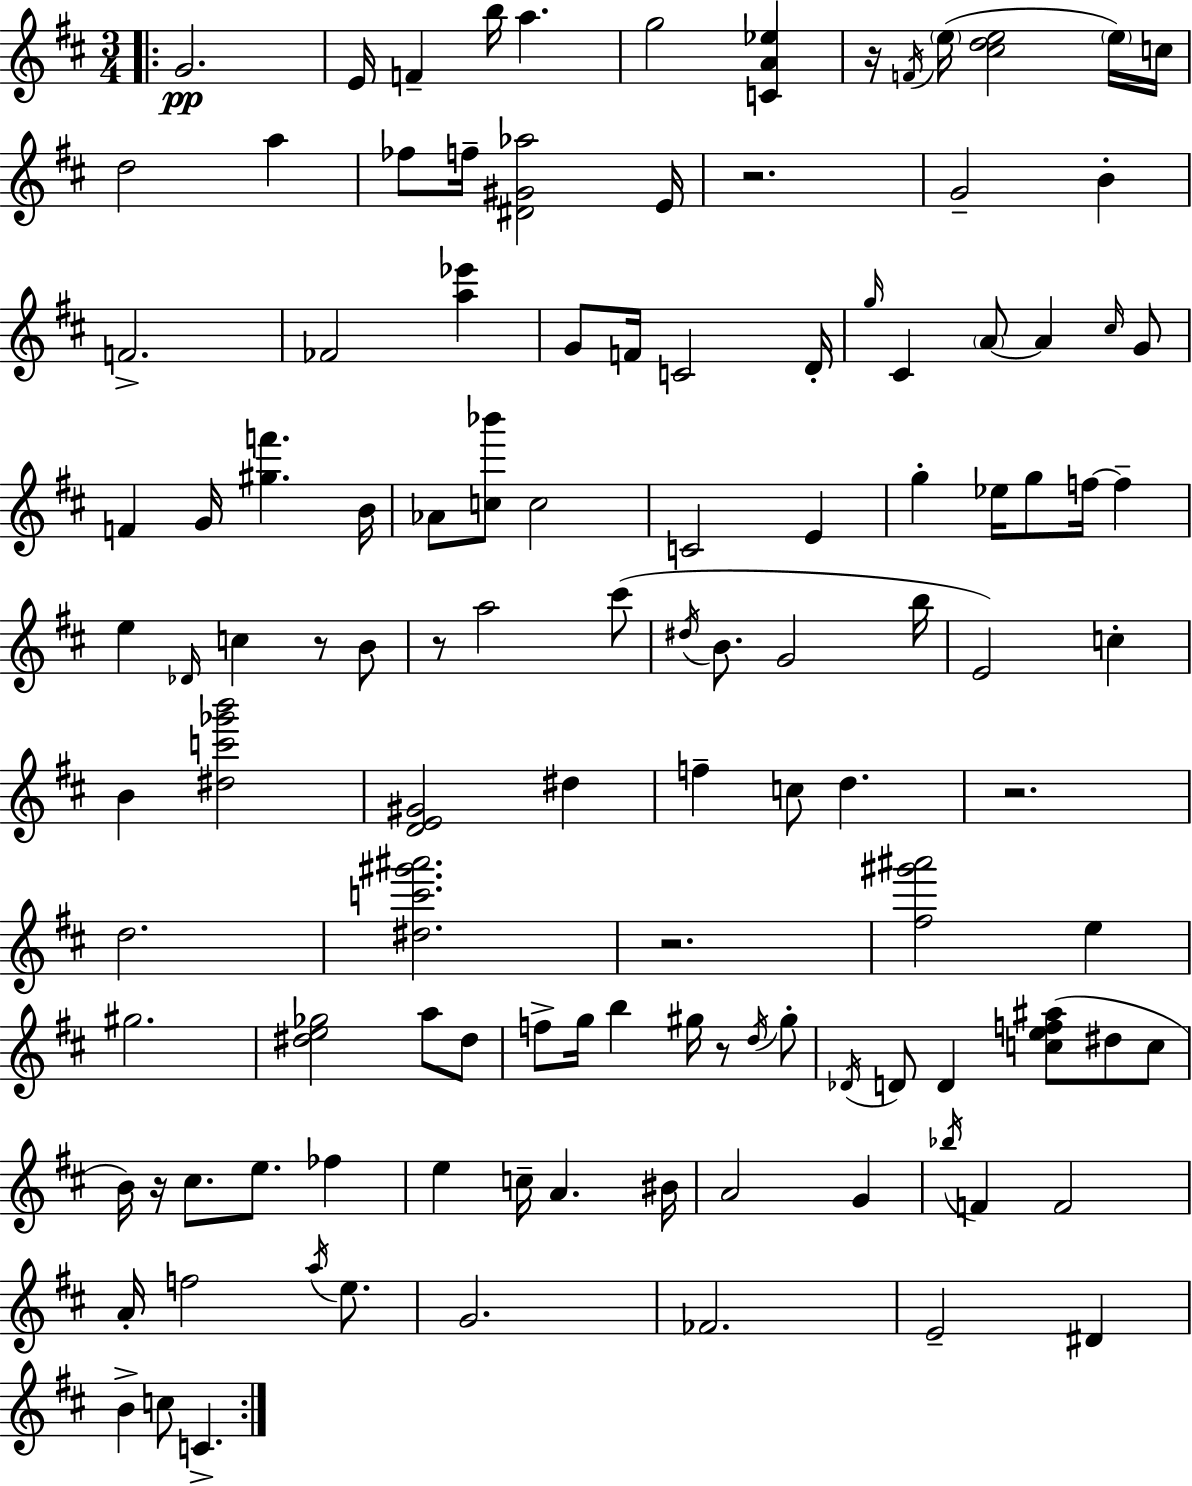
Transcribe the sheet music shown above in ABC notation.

X:1
T:
M:3/4
L:1/8
K:D
|: !pp!G6 | E/2 !tenuto!=F2 b/2 a3 | g4 [=CA_e]2 | z/2 {/=F/2} (e/2 [cde]4 e/2) =c/2 |
d4 a2 | _f !tenuto!=f/2 [^D^G_a]4 E/2 | z6 | !tenuto!G4 .B2 |
!accent!=F6 | _F4 [a_e']2 | G =F/2 =C4 .D/2 | {g/2} C2 A- A2 {c/2} G |
=F2 G/2 [^g=f']3 B/2 | _A [=c_b'] =c4 | =C4 E2 | .g2 _e/2 g =f/2- !tenuto!=f2 |
e2 {_D/2} =c2 z B | z a4 (c' | {/^d/2} B3/2 G4 b/2 | E4) .=c2 |
B2 [^d=c'_g'b']4 | [DE^G]4 ^d2 | !tenuto!=f2 =c d3 | z6 |
d6 | [^d=c'^g'^a']6 | z6 | [f^g'^a']4 e2 |
^g6 | [^de_g]4 a ^d | !accent!=f g/2 b2 ^g/2 z {/d/2} .^g | {/_D/2} =D =D2 ([=ce=f^a] ^d =c |
B/2) z/2 c3/2 e3/2 _f2 | e2 !tenuto!=c/2 A3 ^B/2 | A4 G2 | {/_b/2} =F2 =F4 |
.A/2 =f4 {/a/2} e3/2 | G6 | _F6 | !tenuto!E4 ^D2 |
!accent!B2 =c !accent!=C3 :|